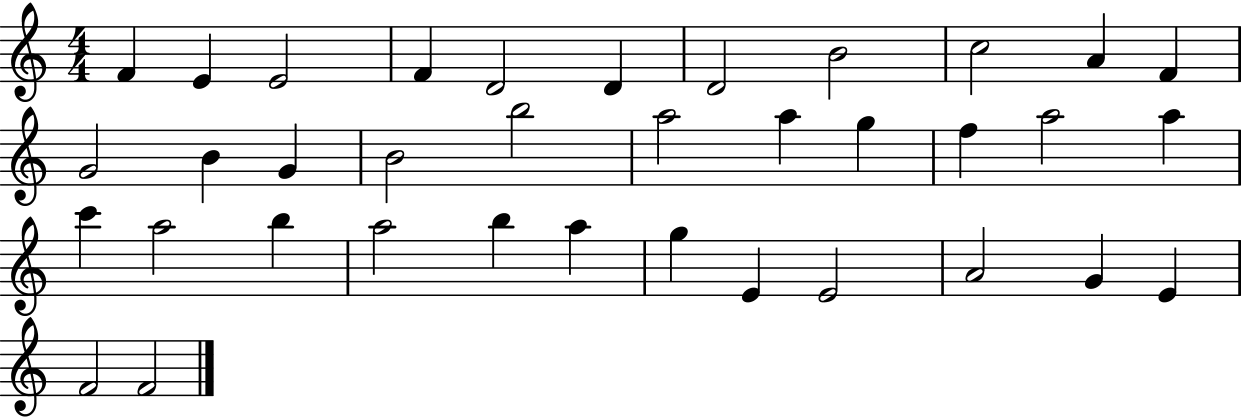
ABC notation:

X:1
T:
M:4/4
L:1/8
K:C
F2 E2 E4 | F2 D4 D2 | D4 B4 | c4 A2 F2 |
G4 B2 G2 | B4 b4 | a4 a2 g2 | f2 a4 a2 |
c'2 a4 b2 | a4 b2 a2 | g2 E2 E4 | A4 G2 E2 |
F4 F4 |]